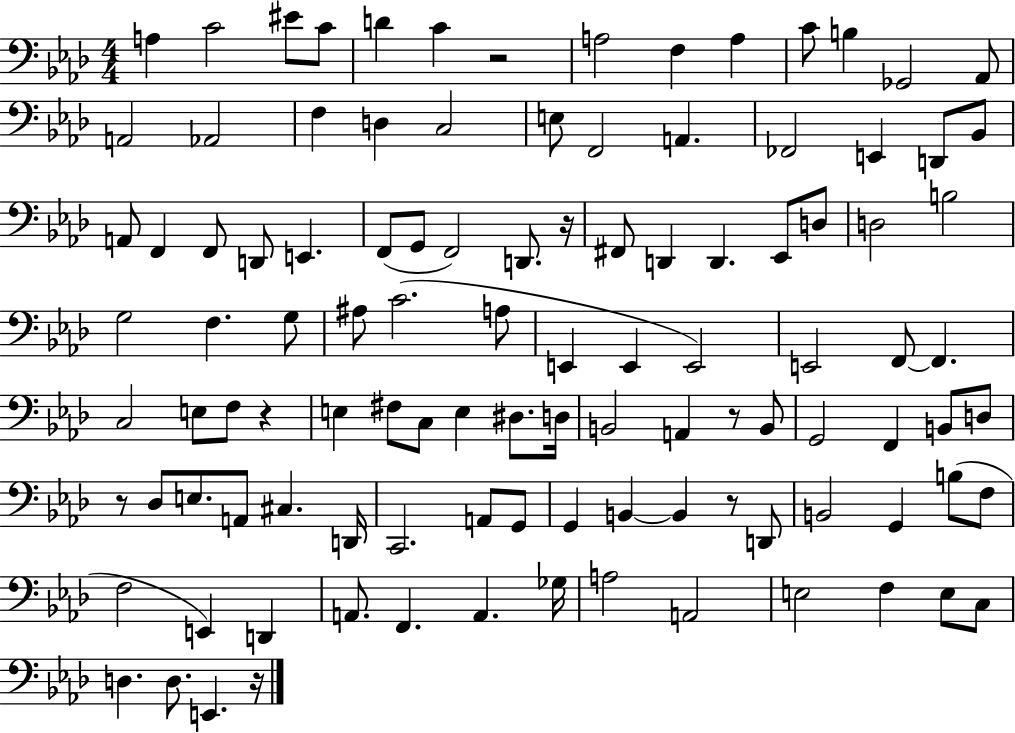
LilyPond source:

{
  \clef bass
  \numericTimeSignature
  \time 4/4
  \key aes \major
  a4 c'2 eis'8 c'8 | d'4 c'4 r2 | a2 f4 a4 | c'8 b4 ges,2 aes,8 | \break a,2 aes,2 | f4 d4 c2 | e8 f,2 a,4. | fes,2 e,4 d,8 bes,8 | \break a,8 f,4 f,8 d,8 e,4. | f,8( g,8 f,2) d,8. r16 | fis,8 d,4 d,4. ees,8 d8 | d2 b2 | \break g2 f4. g8 | ais8 c'2.( a8 | e,4 e,4 e,2) | e,2 f,8~ f,4. | \break c2 e8 f8 r4 | e4 fis8 c8 e4 dis8. d16 | b,2 a,4 r8 b,8 | g,2 f,4 b,8 d8 | \break r8 des8 e8. a,8 cis4. d,16 | c,2. a,8 g,8 | g,4 b,4~ b,4 r8 d,8 | b,2 g,4 b8( f8 | \break f2 e,4) d,4 | a,8. f,4. a,4. ges16 | a2 a,2 | e2 f4 e8 c8 | \break d4. d8. e,4. r16 | \bar "|."
}